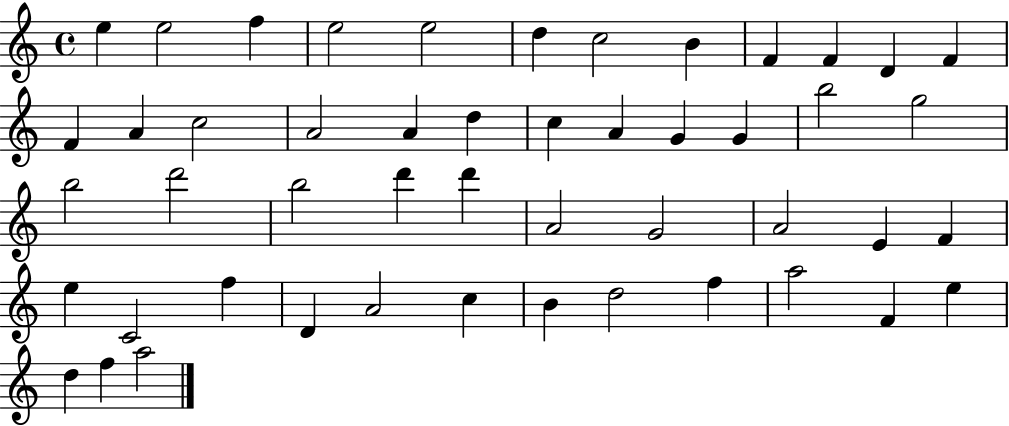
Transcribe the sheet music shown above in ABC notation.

X:1
T:
M:C
L:1/8
K:C
e2 e4 f2 | e4 e4 | d2 c4 B2 | F2 F2 D2 F2 |
F2 A2 c4 | A4 A2 d2 | c2 A2 G2 G2 | b4 g4 |
b4 d'4 | b4 d'2 d'2 | A4 G4 | A4 E2 F2 |
e2 C4 f2 | D2 A4 c2 | B2 d4 f2 | a4 F2 e2 |
d2 f2 a4 |]